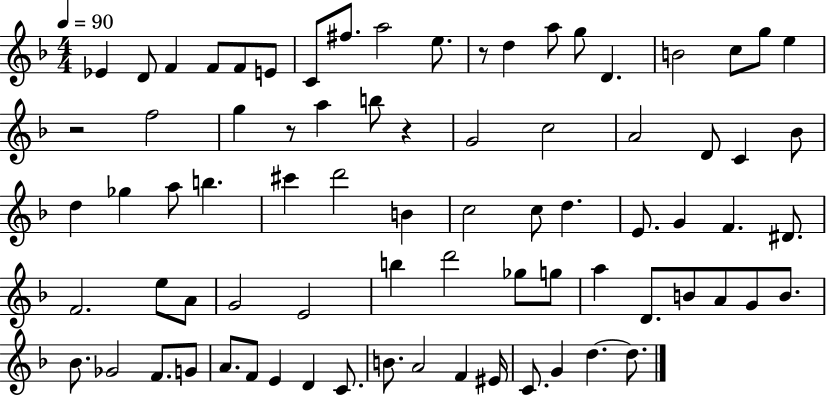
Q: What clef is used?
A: treble